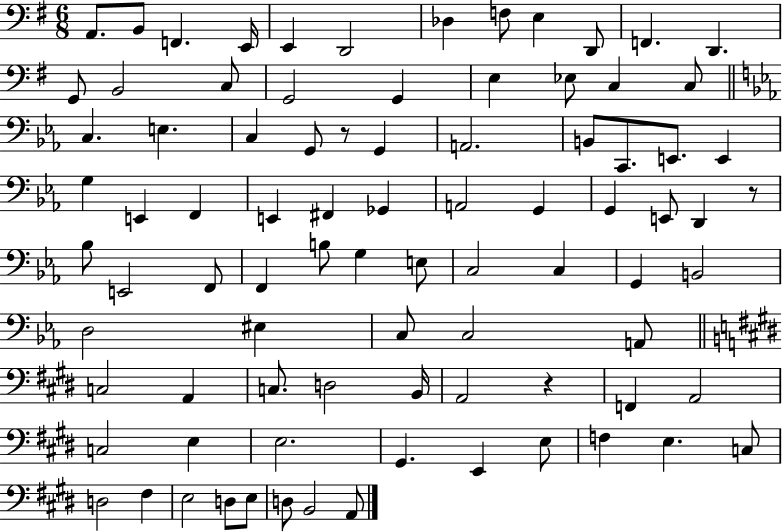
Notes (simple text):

A2/e. B2/e F2/q. E2/s E2/q D2/h Db3/q F3/e E3/q D2/e F2/q. D2/q. G2/e B2/h C3/e G2/h G2/q E3/q Eb3/e C3/q C3/e C3/q. E3/q. C3/q G2/e R/e G2/q A2/h. B2/e C2/e. E2/e. E2/q G3/q E2/q F2/q E2/q F#2/q Gb2/q A2/h G2/q G2/q E2/e D2/q R/e Bb3/e E2/h F2/e F2/q B3/e G3/q E3/e C3/h C3/q G2/q B2/h D3/h E#3/q C3/e C3/h A2/e C3/h A2/q C3/e. D3/h B2/s A2/h R/q F2/q A2/h C3/h E3/q E3/h. G#2/q. E2/q E3/e F3/q E3/q. C3/e D3/h F#3/q E3/h D3/e E3/e D3/e B2/h A2/e